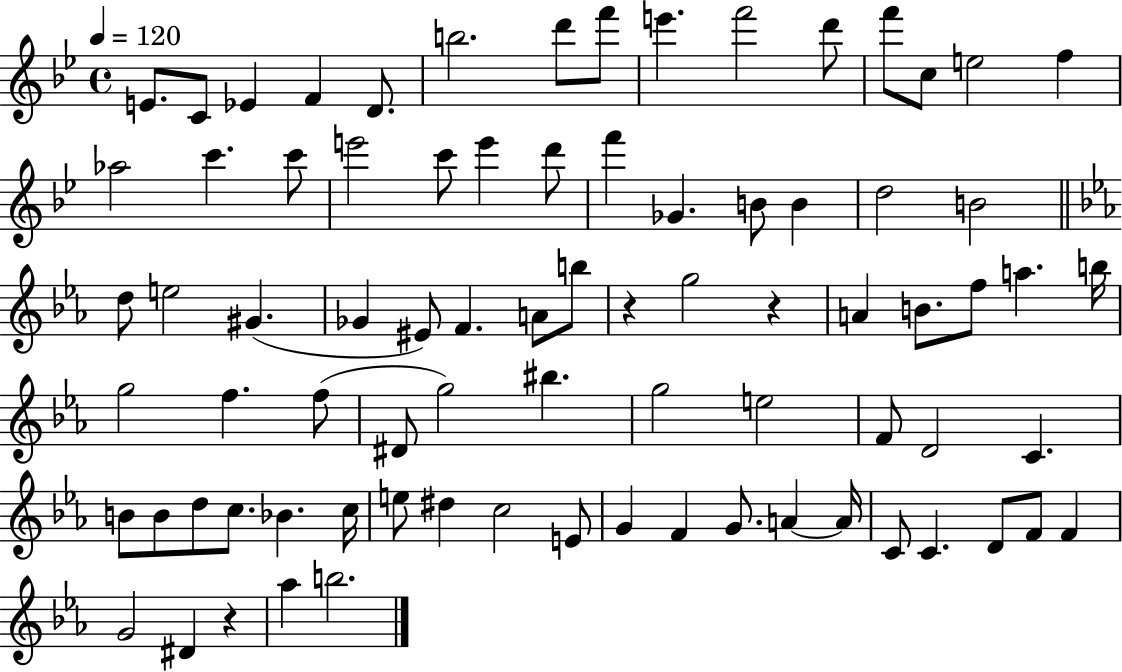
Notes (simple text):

E4/e. C4/e Eb4/q F4/q D4/e. B5/h. D6/e F6/e E6/q. F6/h D6/e F6/e C5/e E5/h F5/q Ab5/h C6/q. C6/e E6/h C6/e E6/q D6/e F6/q Gb4/q. B4/e B4/q D5/h B4/h D5/e E5/h G#4/q. Gb4/q E#4/e F4/q. A4/e B5/e R/q G5/h R/q A4/q B4/e. F5/e A5/q. B5/s G5/h F5/q. F5/e D#4/e G5/h B#5/q. G5/h E5/h F4/e D4/h C4/q. B4/e B4/e D5/e C5/e. Bb4/q. C5/s E5/e D#5/q C5/h E4/e G4/q F4/q G4/e. A4/q A4/s C4/e C4/q. D4/e F4/e F4/q G4/h D#4/q R/q Ab5/q B5/h.